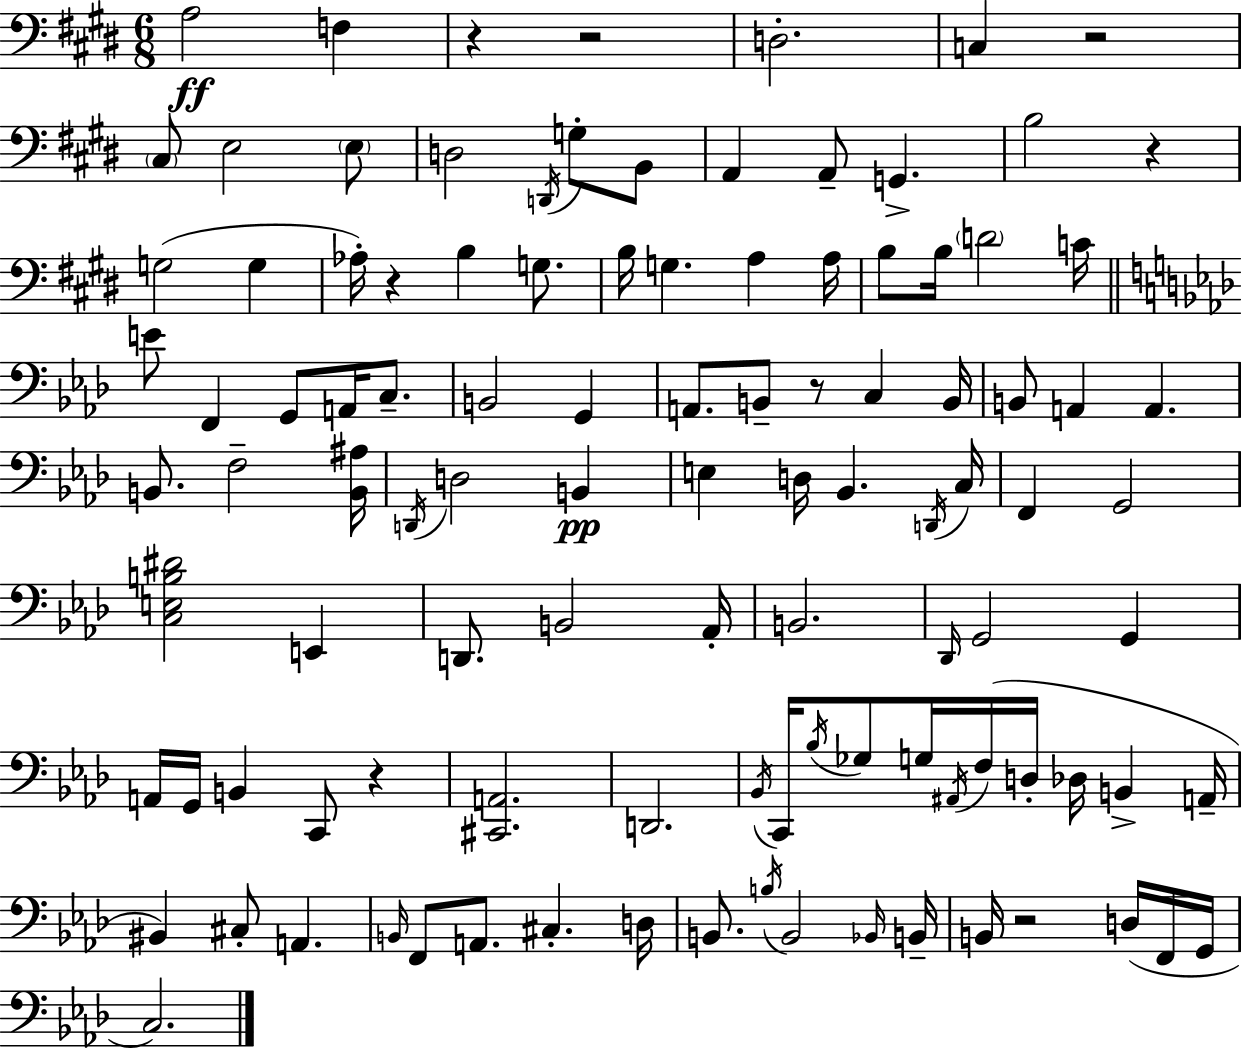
{
  \clef bass
  \numericTimeSignature
  \time 6/8
  \key e \major
  a2\ff f4 | r4 r2 | d2.-. | c4 r2 | \break \parenthesize cis8 e2 \parenthesize e8 | d2 \acciaccatura { d,16 } g8-. b,8 | a,4 a,8-- g,4.-> | b2 r4 | \break g2( g4 | aes16-.) r4 b4 g8. | b16 g4. a4 a16 | b8 b16 \parenthesize d'2 c'16 | \break \bar "||" \break \key f \minor e'8 f,4 g,8 a,16 c8.-- | b,2 g,4 | a,8. b,8-- r8 c4 b,16 | b,8 a,4 a,4. | \break b,8. f2-- <b, ais>16 | \acciaccatura { d,16 } d2 b,4\pp | e4 d16 bes,4. \acciaccatura { d,16 } c16 | f,4 g,2 | \break <c e b dis'>2 e,4 | d,8. b,2 aes,16-. | b,2. | \grace { des,16 } g,2 g,4 | \break a,16 g,16 b,4 c,8 r4 | <cis, a,>2. | d,2. | \acciaccatura { bes,16 } c,16 \acciaccatura { bes16 } ges8 g16 \acciaccatura { ais,16 } f16( d16-. des16 b,4-> a,16-- | \break bis,4) cis8-. a,4. | \grace { b,16 } f,8 a,8. cis4.-. d16 | b,8. \acciaccatura { b16 } b,2 \grace { bes,16 } b,16-- | b,16 r2 d16( f,16 g,16 | \break c2.) | \bar "|."
}